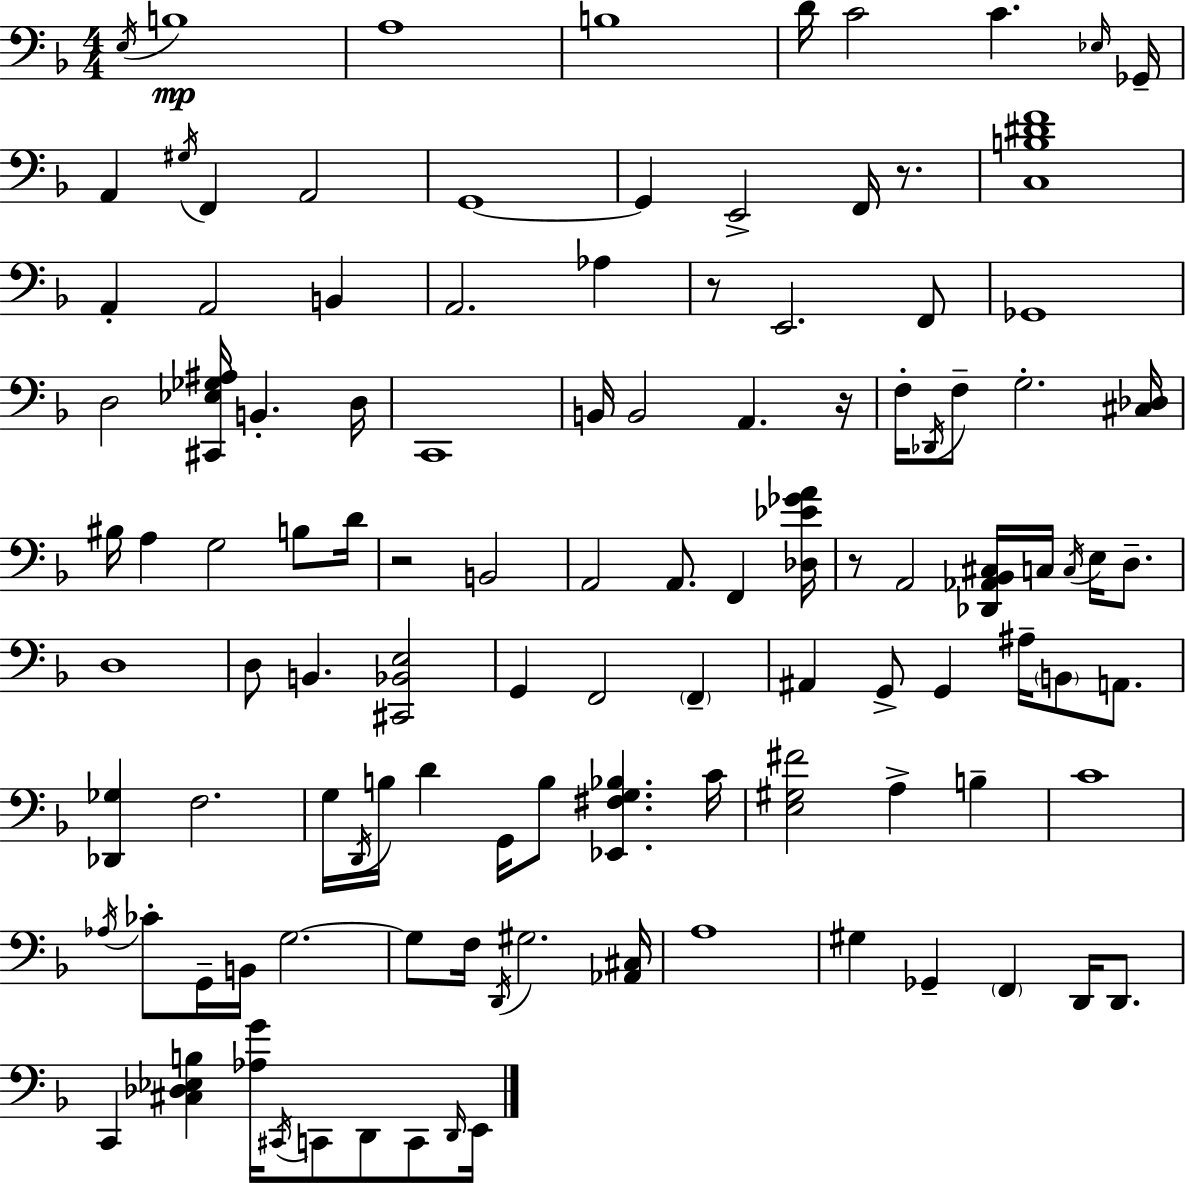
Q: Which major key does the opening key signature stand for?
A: F major